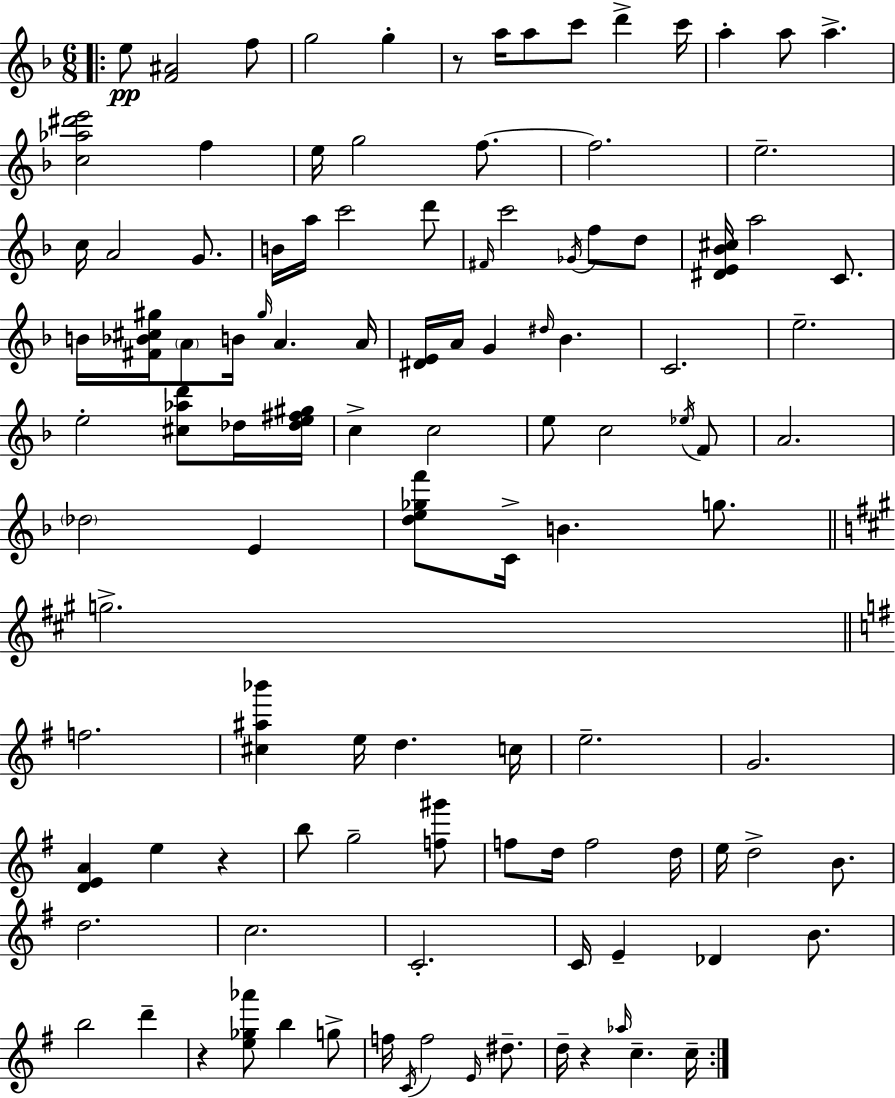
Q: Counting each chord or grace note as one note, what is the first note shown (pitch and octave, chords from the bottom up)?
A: E5